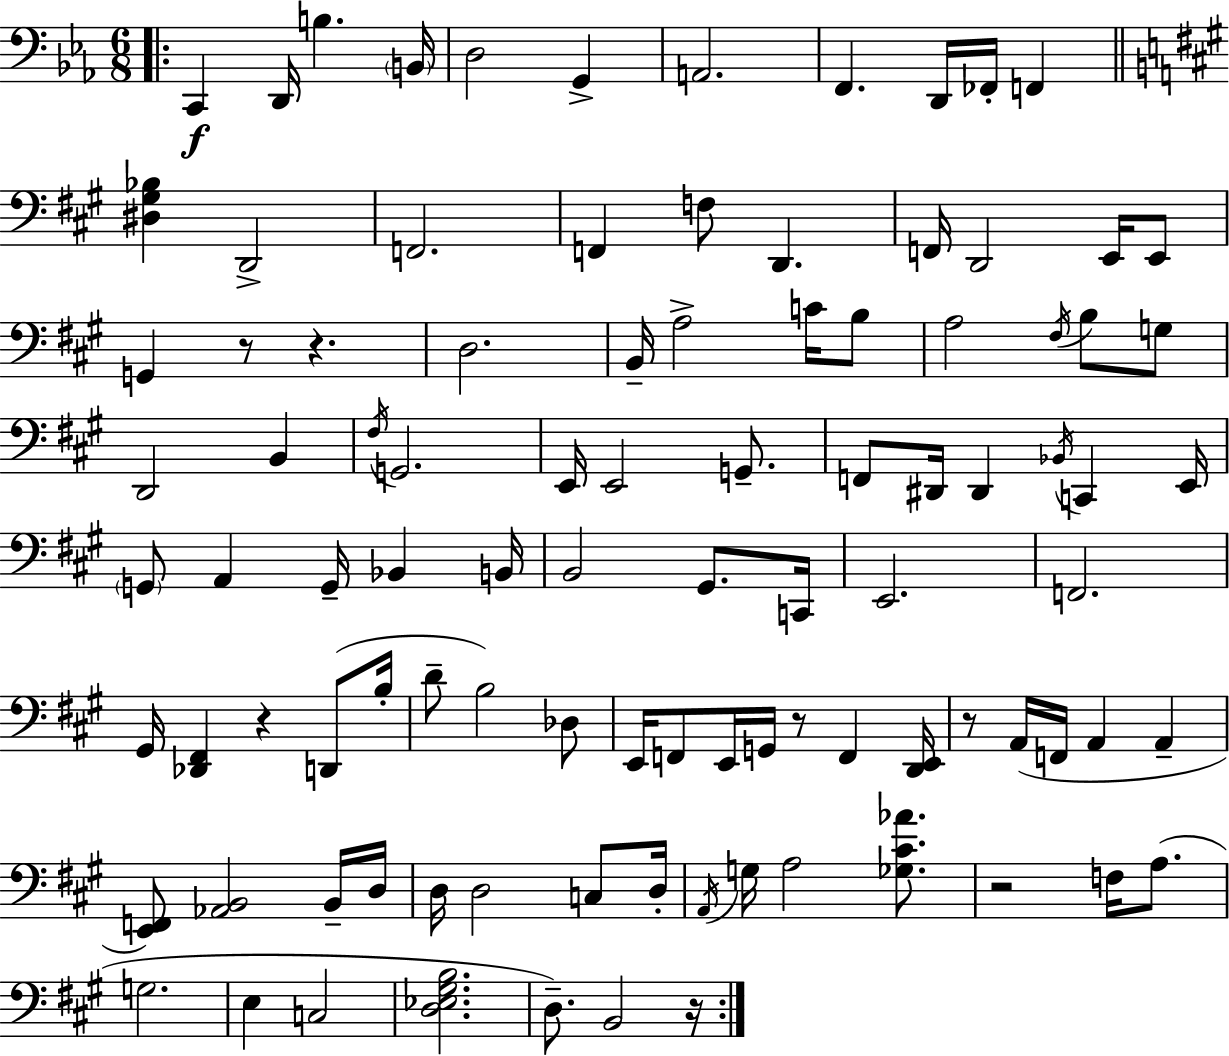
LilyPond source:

{
  \clef bass
  \numericTimeSignature
  \time 6/8
  \key ees \major
  \repeat volta 2 { \bar ".|:" c,4\f d,16 b4. \parenthesize b,16 | d2 g,4-> | a,2. | f,4. d,16 fes,16-. f,4 | \break \bar "||" \break \key a \major <dis gis bes>4 d,2-> | f,2. | f,4 f8 d,4. | f,16 d,2 e,16 e,8 | \break g,4 r8 r4. | d2. | b,16-- a2-> c'16 b8 | a2 \acciaccatura { fis16 } b8 g8 | \break d,2 b,4 | \acciaccatura { fis16 } g,2. | e,16 e,2 g,8.-- | f,8 dis,16 dis,4 \acciaccatura { bes,16 } c,4 e,16 | \break \parenthesize g,8 a,4 g,16-- bes,4 b,16 | b,2 gis,8. c,16 | e,2. | f,2. | \break gis,16 <des, fis,>4 r4 d,8( b16-. | d'8-- b2) des8 | e,16 f,8 e,16 g,16 r8 f,4 <d, e,>16 | r8 a,16( f,16 a,4 a,4-- | \break <e, f,>8) <aes, b,>2 b,16-- d16 | d16 d2 c8 d16-. | \acciaccatura { a,16 } g16 a2 <ges cis' aes'>8. | r2 f16 a8.( | \break g2. | e4 c2 | <d ees gis b>2. | d8.--) b,2 r16 | \break }
}